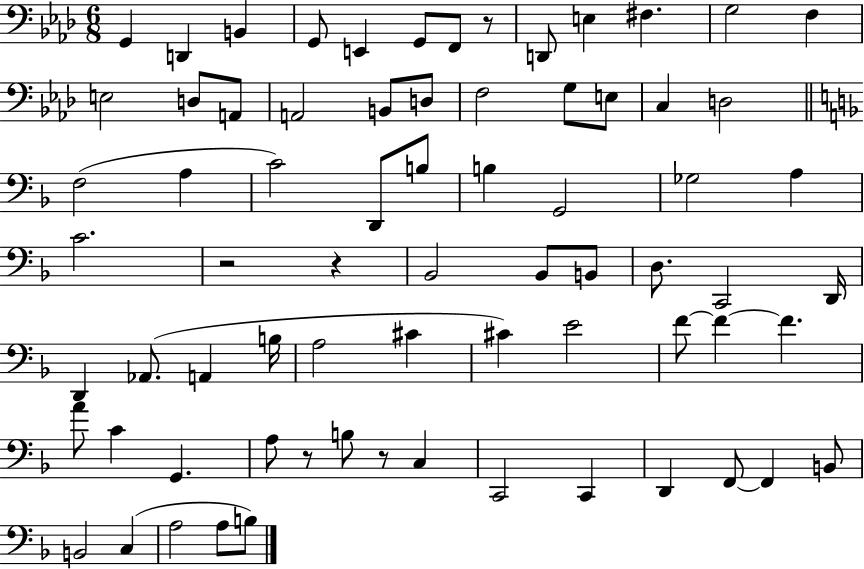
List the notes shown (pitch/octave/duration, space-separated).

G2/q D2/q B2/q G2/e E2/q G2/e F2/e R/e D2/e E3/q F#3/q. G3/h F3/q E3/h D3/e A2/e A2/h B2/e D3/e F3/h G3/e E3/e C3/q D3/h F3/h A3/q C4/h D2/e B3/e B3/q G2/h Gb3/h A3/q C4/h. R/h R/q Bb2/h Bb2/e B2/e D3/e. C2/h D2/s D2/q Ab2/e. A2/q B3/s A3/h C#4/q C#4/q E4/h F4/e F4/q F4/q. A4/e C4/q G2/q. A3/e R/e B3/e R/e C3/q C2/h C2/q D2/q F2/e F2/q B2/e B2/h C3/q A3/h A3/e B3/e